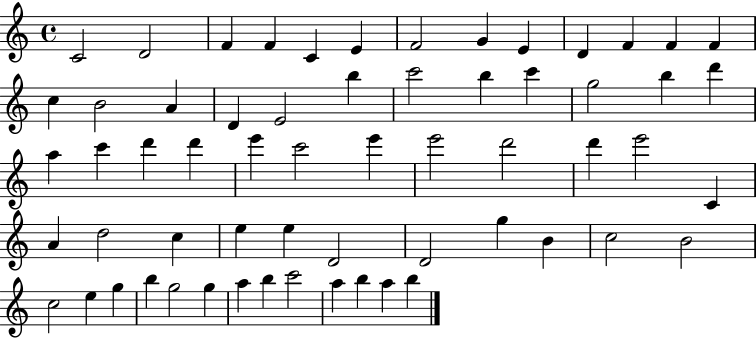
X:1
T:
M:C
L:1/8
K:C
C4 D4 | F2 F2 C2 E2 | F4 G2 E2 | D2 F2 F2 F2 |
c2 B4 A2 | D2 E4 b2 | c'4 b2 c'2 | g4 b2 d'2 |
a2 c'2 d'2 d'2 | e'2 c'4 e'2 | e'4 d'4 | d'2 e'4 C2 |
A2 d4 c2 | e2 e2 D4 | D4 g2 B2 | c4 B4 |
c4 e2 g2 | b2 g4 g2 | a2 b2 c'4 | a2 b2 a2 b2 |]